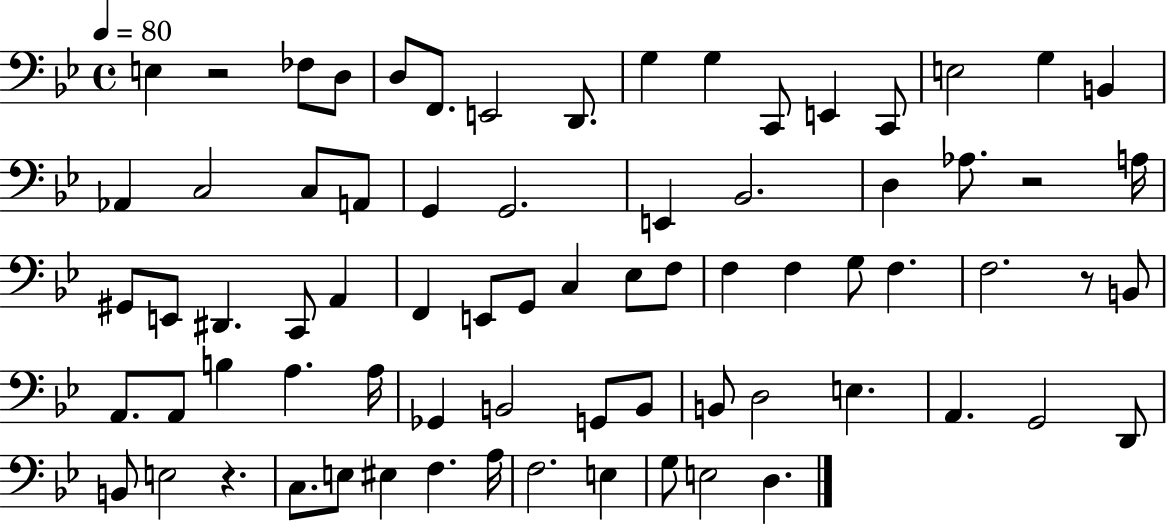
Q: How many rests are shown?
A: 4